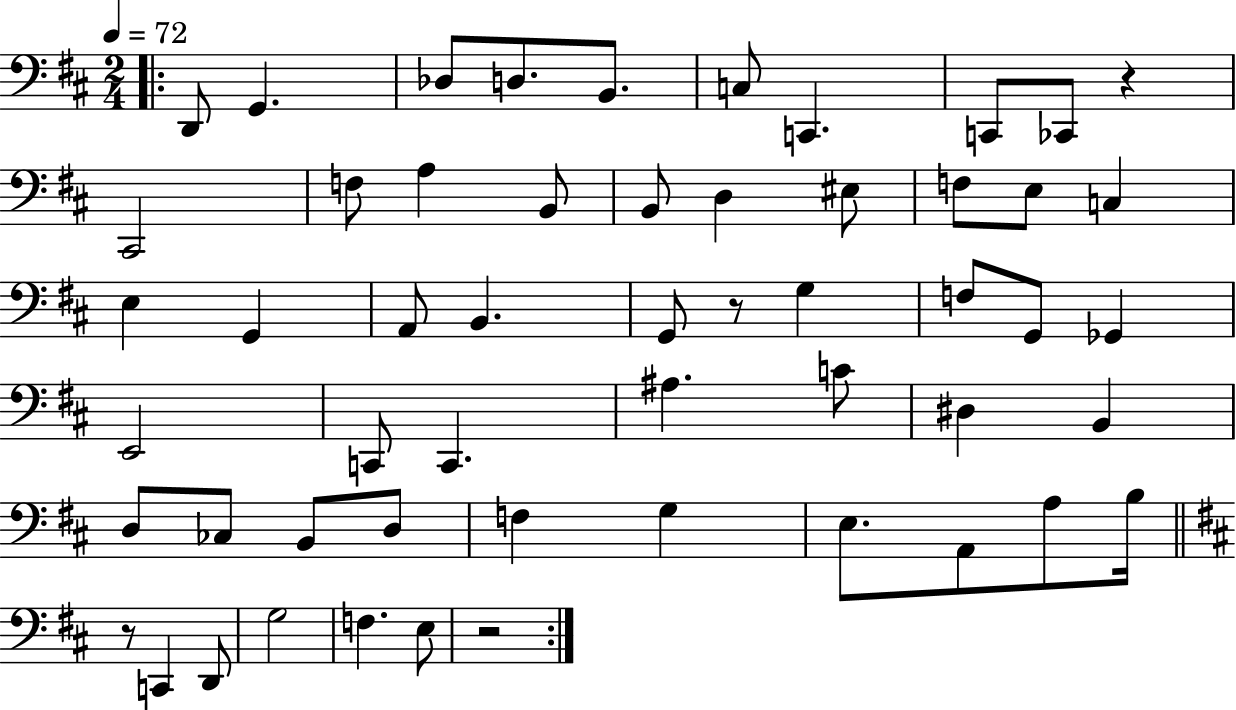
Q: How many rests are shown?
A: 4